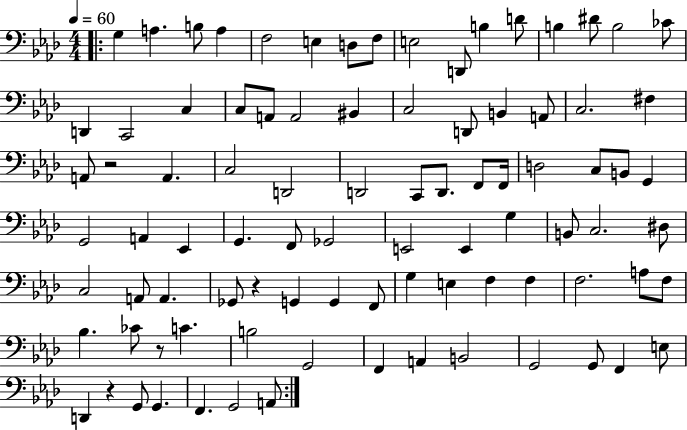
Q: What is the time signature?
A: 4/4